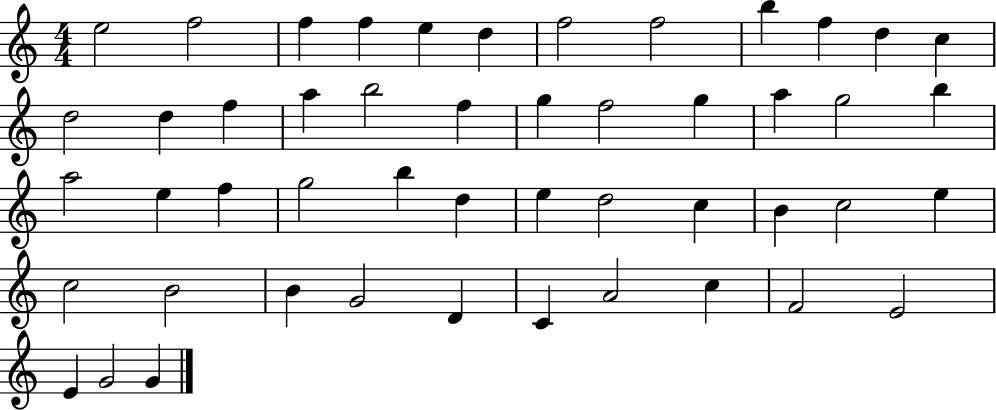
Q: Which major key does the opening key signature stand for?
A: C major